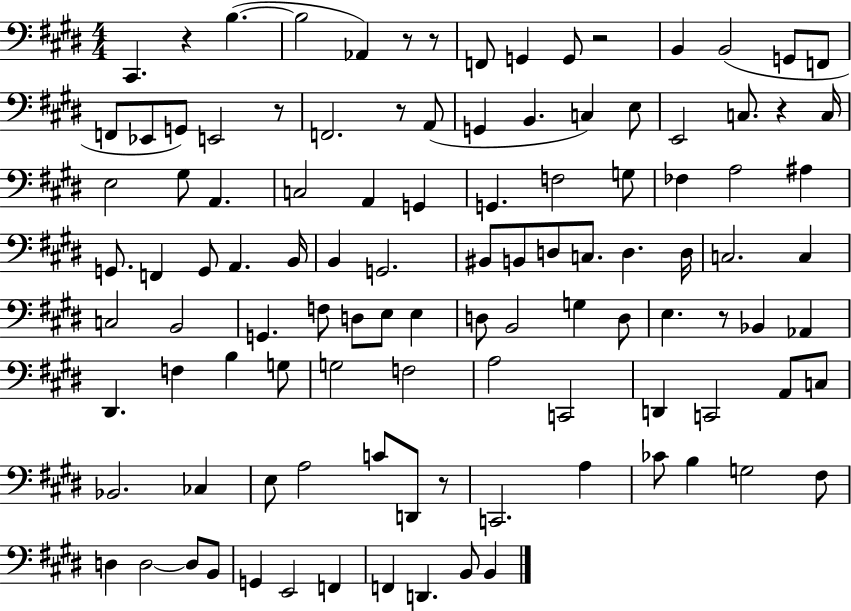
C#2/q. R/q B3/q. B3/h Ab2/q R/e R/e F2/e G2/q G2/e R/h B2/q B2/h G2/e F2/e F2/e Eb2/e G2/e E2/h R/e F2/h. R/e A2/e G2/q B2/q. C3/q E3/e E2/h C3/e. R/q C3/s E3/h G#3/e A2/q. C3/h A2/q G2/q G2/q. F3/h G3/e Fb3/q A3/h A#3/q G2/e. F2/q G2/e A2/q. B2/s B2/q G2/h. B#2/e B2/e D3/e C3/e. D3/q. D3/s C3/h. C3/q C3/h B2/h G2/q. F3/e D3/e E3/e E3/q D3/e B2/h G3/q D3/e E3/q. R/e Bb2/q Ab2/q D#2/q. F3/q B3/q G3/e G3/h F3/h A3/h C2/h D2/q C2/h A2/e C3/e Bb2/h. Cb3/q E3/e A3/h C4/e D2/e R/e C2/h. A3/q Cb4/e B3/q G3/h F#3/e D3/q D3/h D3/e B2/e G2/q E2/h F2/q F2/q D2/q. B2/e B2/q